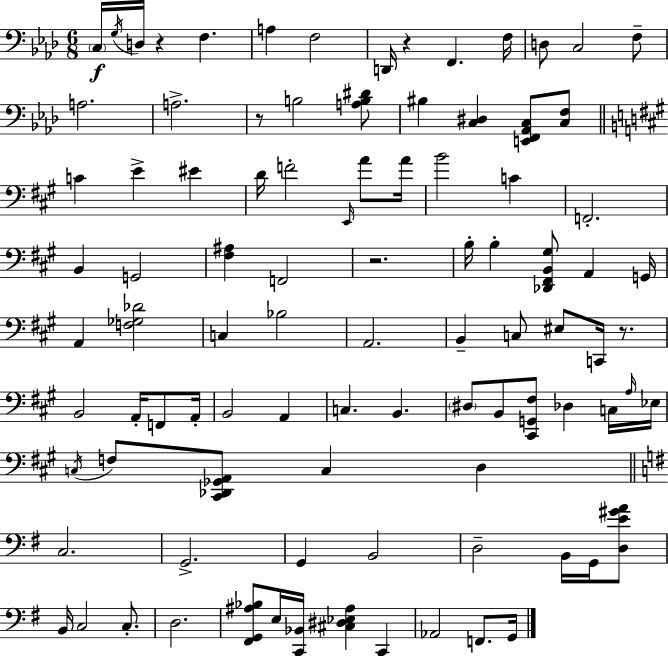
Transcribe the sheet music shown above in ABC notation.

X:1
T:
M:6/8
L:1/8
K:Fm clef=bass
!f!C,/2 {/G,/2} =D,/2 z2 F,3 | =A,2 F,4 | =D,,/2 z2 F,,3 F,/2 | =D, C,4 !tenuto!F, |
=A,6 | !accent!=A,6 | z =B,4 [=A,=B,^D] | ^B,2 [C,^D,]2 [=E,,F,,A,,C,] [C,F,] ||
K:A clef=bass
=C2 !accent!E2 ^E2 | D/2 .=F4 {E,,/2} A A/2 | B4 =C2 | .=F,,6 |
B,,2 =G,,4 | [F,^A,]2 =F,,4 | z6 | .B,/2 .B,2 [_D,,F,,B,,G,] A,,2 =G,,/2 |
A,,2 [=F,_G,_D]4 | =C,2 _B,4 | A,,6 | !tenuto!B,,2 =C, ^E, =C,,/2 z3/2 |
B,,4 .A,,/2 =F,, .A,,/2 | B,,4 A,,2 | =C,3 B,,3 | ^D, B,, [C,,=G,,F,] _D,2 =C,/2 {A,/2} _E,/2 |
{/=C,/2} =F, [^C,,_D,,_G,,A,,] =C,2 =D,2 ||
K:G clef=bass
C,6 | !accent!G,,6 | G,,2 B,,4 | !tenuto!D,4 B,,/2 G,,/2 [D,E^GA] |
B,,/2 C,4 .C,3/2 | D,6 | [F,,G,,^A,_B,] E,/2 [C,,_B,,]/2 [^C,^D,_E,^A,]2 =C,,2 | _A,,4 =F,,3/2 G,,/2 |]